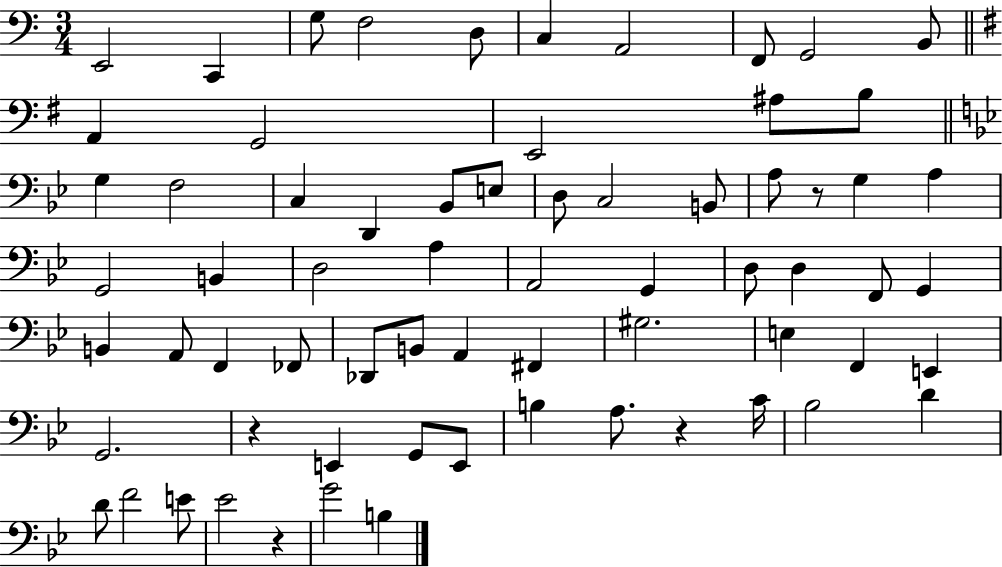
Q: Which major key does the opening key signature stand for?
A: C major